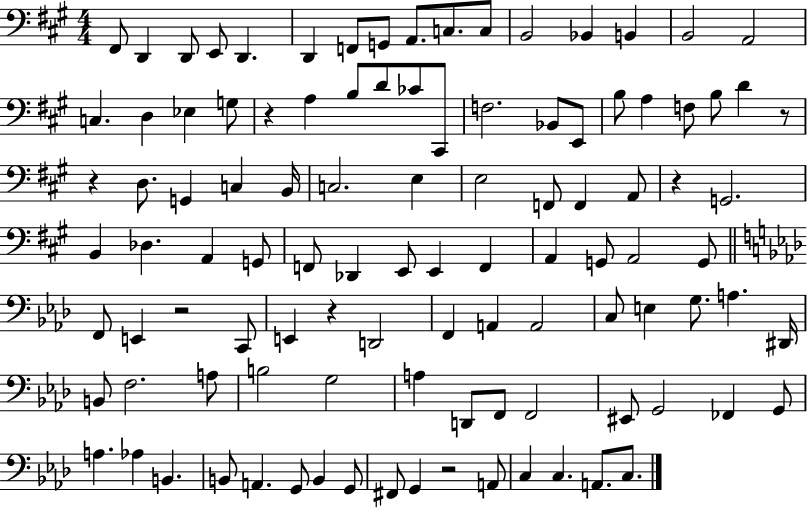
F#2/e D2/q D2/e E2/e D2/q. D2/q F2/e G2/e A2/e. C3/e. C3/e B2/h Bb2/q B2/q B2/h A2/h C3/q. D3/q Eb3/q G3/e R/q A3/q B3/e D4/e Cb4/e C#2/e F3/h. Bb2/e E2/e B3/e A3/q F3/e B3/e D4/q R/e R/q D3/e. G2/q C3/q B2/s C3/h. E3/q E3/h F2/e F2/q A2/e R/q G2/h. B2/q Db3/q. A2/q G2/e F2/e Db2/q E2/e E2/q F2/q A2/q G2/e A2/h G2/e F2/e E2/q R/h C2/e E2/q R/q D2/h F2/q A2/q A2/h C3/e E3/q G3/e. A3/q. D#2/s B2/e F3/h. A3/e B3/h G3/h A3/q D2/e F2/e F2/h E#2/e G2/h Fb2/q G2/e A3/q. Ab3/q B2/q. B2/e A2/q. G2/e B2/q G2/e F#2/e G2/q R/h A2/e C3/q C3/q. A2/e. C3/e.